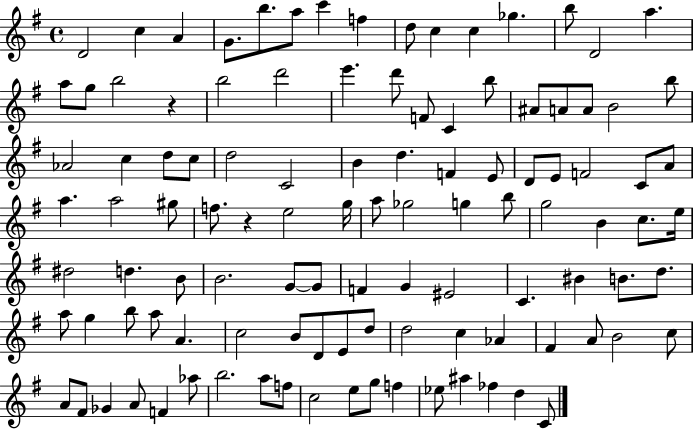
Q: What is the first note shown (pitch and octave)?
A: D4